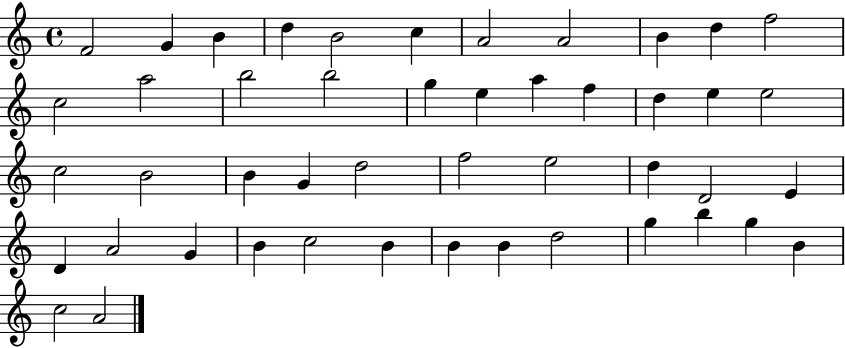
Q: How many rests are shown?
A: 0